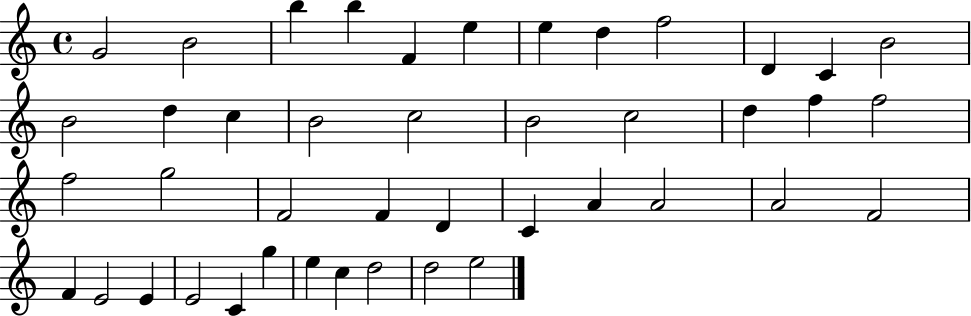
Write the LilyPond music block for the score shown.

{
  \clef treble
  \time 4/4
  \defaultTimeSignature
  \key c \major
  g'2 b'2 | b''4 b''4 f'4 e''4 | e''4 d''4 f''2 | d'4 c'4 b'2 | \break b'2 d''4 c''4 | b'2 c''2 | b'2 c''2 | d''4 f''4 f''2 | \break f''2 g''2 | f'2 f'4 d'4 | c'4 a'4 a'2 | a'2 f'2 | \break f'4 e'2 e'4 | e'2 c'4 g''4 | e''4 c''4 d''2 | d''2 e''2 | \break \bar "|."
}